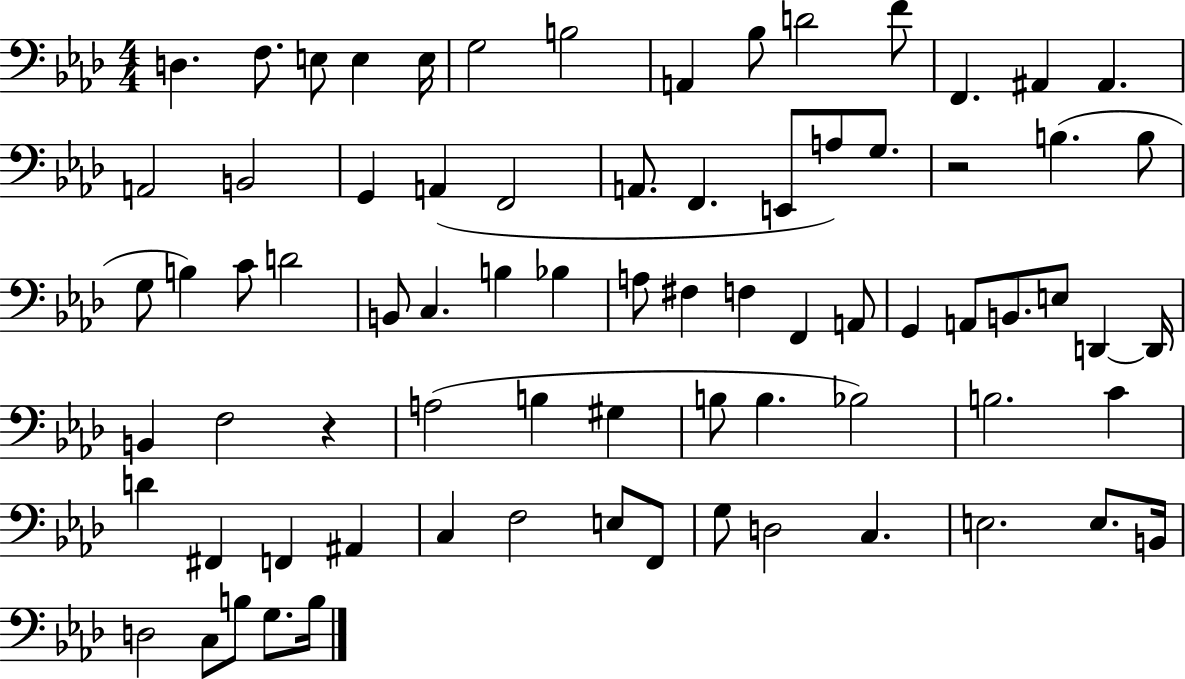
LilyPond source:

{
  \clef bass
  \numericTimeSignature
  \time 4/4
  \key aes \major
  d4. f8. e8 e4 e16 | g2 b2 | a,4 bes8 d'2 f'8 | f,4. ais,4 ais,4. | \break a,2 b,2 | g,4 a,4( f,2 | a,8. f,4. e,8 a8) g8. | r2 b4.( b8 | \break g8 b4) c'8 d'2 | b,8 c4. b4 bes4 | a8 fis4 f4 f,4 a,8 | g,4 a,8 b,8. e8 d,4~ d,16 | \break b,4 f2 r4 | a2( b4 gis4 | b8 b4. bes2) | b2. c'4 | \break d'4 fis,4 f,4 ais,4 | c4 f2 e8 f,8 | g8 d2 c4. | e2. e8. b,16 | \break d2 c8 b8 g8. b16 | \bar "|."
}